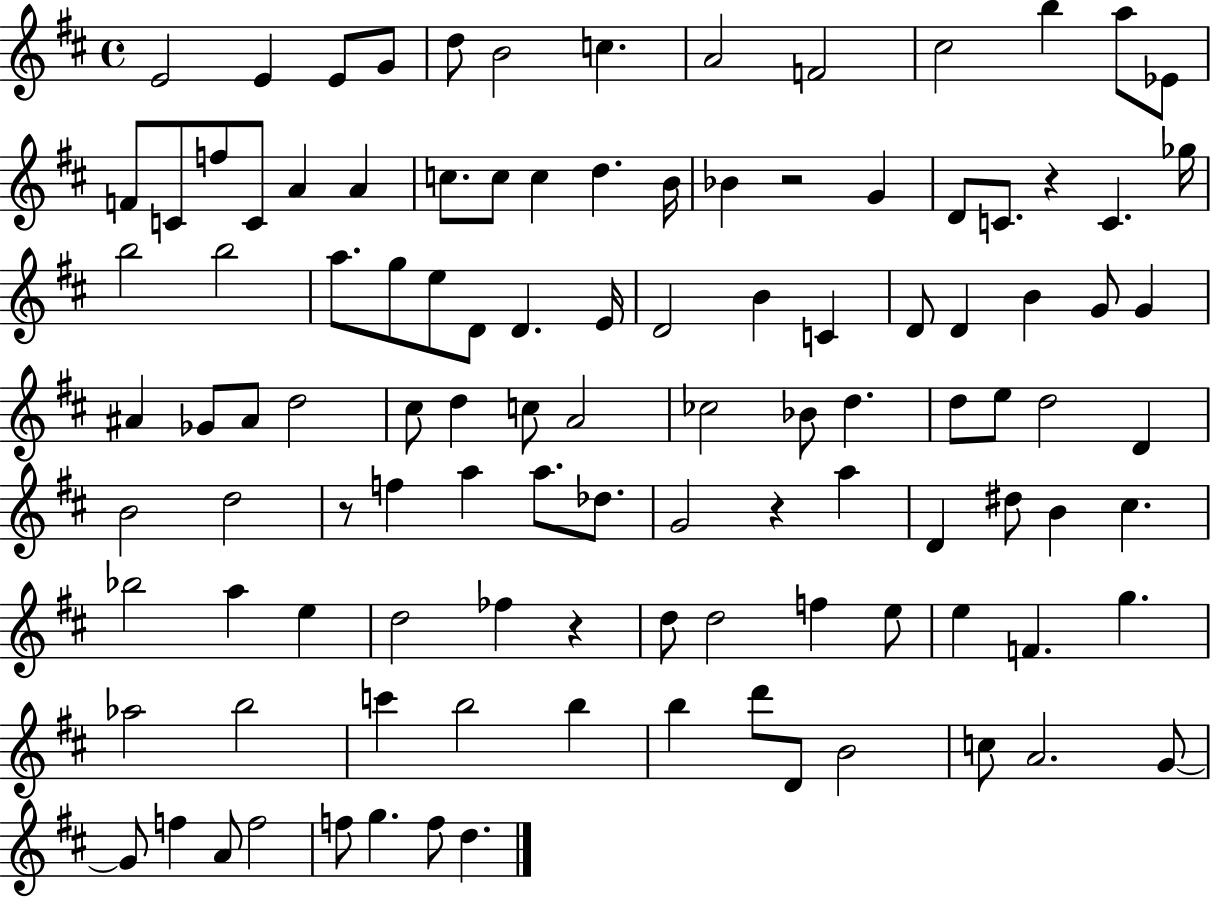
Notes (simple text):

E4/h E4/q E4/e G4/e D5/e B4/h C5/q. A4/h F4/h C#5/h B5/q A5/e Eb4/e F4/e C4/e F5/e C4/e A4/q A4/q C5/e. C5/e C5/q D5/q. B4/s Bb4/q R/h G4/q D4/e C4/e. R/q C4/q. Gb5/s B5/h B5/h A5/e. G5/e E5/e D4/e D4/q. E4/s D4/h B4/q C4/q D4/e D4/q B4/q G4/e G4/q A#4/q Gb4/e A#4/e D5/h C#5/e D5/q C5/e A4/h Cb5/h Bb4/e D5/q. D5/e E5/e D5/h D4/q B4/h D5/h R/e F5/q A5/q A5/e. Db5/e. G4/h R/q A5/q D4/q D#5/e B4/q C#5/q. Bb5/h A5/q E5/q D5/h Fb5/q R/q D5/e D5/h F5/q E5/e E5/q F4/q. G5/q. Ab5/h B5/h C6/q B5/h B5/q B5/q D6/e D4/e B4/h C5/e A4/h. G4/e G4/e F5/q A4/e F5/h F5/e G5/q. F5/e D5/q.